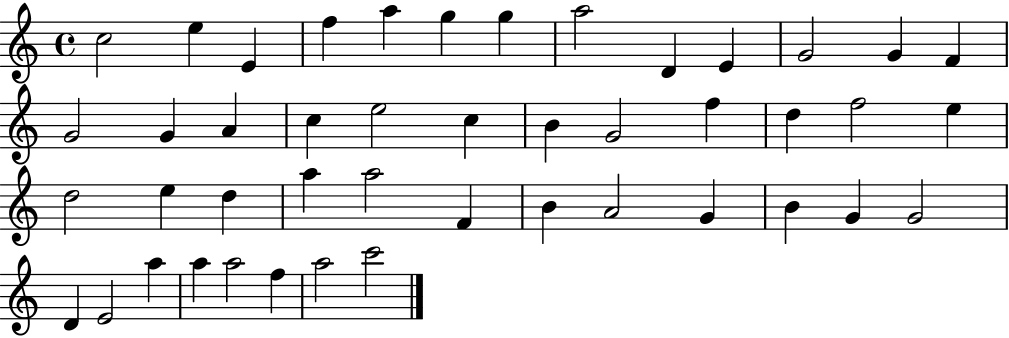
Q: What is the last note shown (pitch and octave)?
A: C6